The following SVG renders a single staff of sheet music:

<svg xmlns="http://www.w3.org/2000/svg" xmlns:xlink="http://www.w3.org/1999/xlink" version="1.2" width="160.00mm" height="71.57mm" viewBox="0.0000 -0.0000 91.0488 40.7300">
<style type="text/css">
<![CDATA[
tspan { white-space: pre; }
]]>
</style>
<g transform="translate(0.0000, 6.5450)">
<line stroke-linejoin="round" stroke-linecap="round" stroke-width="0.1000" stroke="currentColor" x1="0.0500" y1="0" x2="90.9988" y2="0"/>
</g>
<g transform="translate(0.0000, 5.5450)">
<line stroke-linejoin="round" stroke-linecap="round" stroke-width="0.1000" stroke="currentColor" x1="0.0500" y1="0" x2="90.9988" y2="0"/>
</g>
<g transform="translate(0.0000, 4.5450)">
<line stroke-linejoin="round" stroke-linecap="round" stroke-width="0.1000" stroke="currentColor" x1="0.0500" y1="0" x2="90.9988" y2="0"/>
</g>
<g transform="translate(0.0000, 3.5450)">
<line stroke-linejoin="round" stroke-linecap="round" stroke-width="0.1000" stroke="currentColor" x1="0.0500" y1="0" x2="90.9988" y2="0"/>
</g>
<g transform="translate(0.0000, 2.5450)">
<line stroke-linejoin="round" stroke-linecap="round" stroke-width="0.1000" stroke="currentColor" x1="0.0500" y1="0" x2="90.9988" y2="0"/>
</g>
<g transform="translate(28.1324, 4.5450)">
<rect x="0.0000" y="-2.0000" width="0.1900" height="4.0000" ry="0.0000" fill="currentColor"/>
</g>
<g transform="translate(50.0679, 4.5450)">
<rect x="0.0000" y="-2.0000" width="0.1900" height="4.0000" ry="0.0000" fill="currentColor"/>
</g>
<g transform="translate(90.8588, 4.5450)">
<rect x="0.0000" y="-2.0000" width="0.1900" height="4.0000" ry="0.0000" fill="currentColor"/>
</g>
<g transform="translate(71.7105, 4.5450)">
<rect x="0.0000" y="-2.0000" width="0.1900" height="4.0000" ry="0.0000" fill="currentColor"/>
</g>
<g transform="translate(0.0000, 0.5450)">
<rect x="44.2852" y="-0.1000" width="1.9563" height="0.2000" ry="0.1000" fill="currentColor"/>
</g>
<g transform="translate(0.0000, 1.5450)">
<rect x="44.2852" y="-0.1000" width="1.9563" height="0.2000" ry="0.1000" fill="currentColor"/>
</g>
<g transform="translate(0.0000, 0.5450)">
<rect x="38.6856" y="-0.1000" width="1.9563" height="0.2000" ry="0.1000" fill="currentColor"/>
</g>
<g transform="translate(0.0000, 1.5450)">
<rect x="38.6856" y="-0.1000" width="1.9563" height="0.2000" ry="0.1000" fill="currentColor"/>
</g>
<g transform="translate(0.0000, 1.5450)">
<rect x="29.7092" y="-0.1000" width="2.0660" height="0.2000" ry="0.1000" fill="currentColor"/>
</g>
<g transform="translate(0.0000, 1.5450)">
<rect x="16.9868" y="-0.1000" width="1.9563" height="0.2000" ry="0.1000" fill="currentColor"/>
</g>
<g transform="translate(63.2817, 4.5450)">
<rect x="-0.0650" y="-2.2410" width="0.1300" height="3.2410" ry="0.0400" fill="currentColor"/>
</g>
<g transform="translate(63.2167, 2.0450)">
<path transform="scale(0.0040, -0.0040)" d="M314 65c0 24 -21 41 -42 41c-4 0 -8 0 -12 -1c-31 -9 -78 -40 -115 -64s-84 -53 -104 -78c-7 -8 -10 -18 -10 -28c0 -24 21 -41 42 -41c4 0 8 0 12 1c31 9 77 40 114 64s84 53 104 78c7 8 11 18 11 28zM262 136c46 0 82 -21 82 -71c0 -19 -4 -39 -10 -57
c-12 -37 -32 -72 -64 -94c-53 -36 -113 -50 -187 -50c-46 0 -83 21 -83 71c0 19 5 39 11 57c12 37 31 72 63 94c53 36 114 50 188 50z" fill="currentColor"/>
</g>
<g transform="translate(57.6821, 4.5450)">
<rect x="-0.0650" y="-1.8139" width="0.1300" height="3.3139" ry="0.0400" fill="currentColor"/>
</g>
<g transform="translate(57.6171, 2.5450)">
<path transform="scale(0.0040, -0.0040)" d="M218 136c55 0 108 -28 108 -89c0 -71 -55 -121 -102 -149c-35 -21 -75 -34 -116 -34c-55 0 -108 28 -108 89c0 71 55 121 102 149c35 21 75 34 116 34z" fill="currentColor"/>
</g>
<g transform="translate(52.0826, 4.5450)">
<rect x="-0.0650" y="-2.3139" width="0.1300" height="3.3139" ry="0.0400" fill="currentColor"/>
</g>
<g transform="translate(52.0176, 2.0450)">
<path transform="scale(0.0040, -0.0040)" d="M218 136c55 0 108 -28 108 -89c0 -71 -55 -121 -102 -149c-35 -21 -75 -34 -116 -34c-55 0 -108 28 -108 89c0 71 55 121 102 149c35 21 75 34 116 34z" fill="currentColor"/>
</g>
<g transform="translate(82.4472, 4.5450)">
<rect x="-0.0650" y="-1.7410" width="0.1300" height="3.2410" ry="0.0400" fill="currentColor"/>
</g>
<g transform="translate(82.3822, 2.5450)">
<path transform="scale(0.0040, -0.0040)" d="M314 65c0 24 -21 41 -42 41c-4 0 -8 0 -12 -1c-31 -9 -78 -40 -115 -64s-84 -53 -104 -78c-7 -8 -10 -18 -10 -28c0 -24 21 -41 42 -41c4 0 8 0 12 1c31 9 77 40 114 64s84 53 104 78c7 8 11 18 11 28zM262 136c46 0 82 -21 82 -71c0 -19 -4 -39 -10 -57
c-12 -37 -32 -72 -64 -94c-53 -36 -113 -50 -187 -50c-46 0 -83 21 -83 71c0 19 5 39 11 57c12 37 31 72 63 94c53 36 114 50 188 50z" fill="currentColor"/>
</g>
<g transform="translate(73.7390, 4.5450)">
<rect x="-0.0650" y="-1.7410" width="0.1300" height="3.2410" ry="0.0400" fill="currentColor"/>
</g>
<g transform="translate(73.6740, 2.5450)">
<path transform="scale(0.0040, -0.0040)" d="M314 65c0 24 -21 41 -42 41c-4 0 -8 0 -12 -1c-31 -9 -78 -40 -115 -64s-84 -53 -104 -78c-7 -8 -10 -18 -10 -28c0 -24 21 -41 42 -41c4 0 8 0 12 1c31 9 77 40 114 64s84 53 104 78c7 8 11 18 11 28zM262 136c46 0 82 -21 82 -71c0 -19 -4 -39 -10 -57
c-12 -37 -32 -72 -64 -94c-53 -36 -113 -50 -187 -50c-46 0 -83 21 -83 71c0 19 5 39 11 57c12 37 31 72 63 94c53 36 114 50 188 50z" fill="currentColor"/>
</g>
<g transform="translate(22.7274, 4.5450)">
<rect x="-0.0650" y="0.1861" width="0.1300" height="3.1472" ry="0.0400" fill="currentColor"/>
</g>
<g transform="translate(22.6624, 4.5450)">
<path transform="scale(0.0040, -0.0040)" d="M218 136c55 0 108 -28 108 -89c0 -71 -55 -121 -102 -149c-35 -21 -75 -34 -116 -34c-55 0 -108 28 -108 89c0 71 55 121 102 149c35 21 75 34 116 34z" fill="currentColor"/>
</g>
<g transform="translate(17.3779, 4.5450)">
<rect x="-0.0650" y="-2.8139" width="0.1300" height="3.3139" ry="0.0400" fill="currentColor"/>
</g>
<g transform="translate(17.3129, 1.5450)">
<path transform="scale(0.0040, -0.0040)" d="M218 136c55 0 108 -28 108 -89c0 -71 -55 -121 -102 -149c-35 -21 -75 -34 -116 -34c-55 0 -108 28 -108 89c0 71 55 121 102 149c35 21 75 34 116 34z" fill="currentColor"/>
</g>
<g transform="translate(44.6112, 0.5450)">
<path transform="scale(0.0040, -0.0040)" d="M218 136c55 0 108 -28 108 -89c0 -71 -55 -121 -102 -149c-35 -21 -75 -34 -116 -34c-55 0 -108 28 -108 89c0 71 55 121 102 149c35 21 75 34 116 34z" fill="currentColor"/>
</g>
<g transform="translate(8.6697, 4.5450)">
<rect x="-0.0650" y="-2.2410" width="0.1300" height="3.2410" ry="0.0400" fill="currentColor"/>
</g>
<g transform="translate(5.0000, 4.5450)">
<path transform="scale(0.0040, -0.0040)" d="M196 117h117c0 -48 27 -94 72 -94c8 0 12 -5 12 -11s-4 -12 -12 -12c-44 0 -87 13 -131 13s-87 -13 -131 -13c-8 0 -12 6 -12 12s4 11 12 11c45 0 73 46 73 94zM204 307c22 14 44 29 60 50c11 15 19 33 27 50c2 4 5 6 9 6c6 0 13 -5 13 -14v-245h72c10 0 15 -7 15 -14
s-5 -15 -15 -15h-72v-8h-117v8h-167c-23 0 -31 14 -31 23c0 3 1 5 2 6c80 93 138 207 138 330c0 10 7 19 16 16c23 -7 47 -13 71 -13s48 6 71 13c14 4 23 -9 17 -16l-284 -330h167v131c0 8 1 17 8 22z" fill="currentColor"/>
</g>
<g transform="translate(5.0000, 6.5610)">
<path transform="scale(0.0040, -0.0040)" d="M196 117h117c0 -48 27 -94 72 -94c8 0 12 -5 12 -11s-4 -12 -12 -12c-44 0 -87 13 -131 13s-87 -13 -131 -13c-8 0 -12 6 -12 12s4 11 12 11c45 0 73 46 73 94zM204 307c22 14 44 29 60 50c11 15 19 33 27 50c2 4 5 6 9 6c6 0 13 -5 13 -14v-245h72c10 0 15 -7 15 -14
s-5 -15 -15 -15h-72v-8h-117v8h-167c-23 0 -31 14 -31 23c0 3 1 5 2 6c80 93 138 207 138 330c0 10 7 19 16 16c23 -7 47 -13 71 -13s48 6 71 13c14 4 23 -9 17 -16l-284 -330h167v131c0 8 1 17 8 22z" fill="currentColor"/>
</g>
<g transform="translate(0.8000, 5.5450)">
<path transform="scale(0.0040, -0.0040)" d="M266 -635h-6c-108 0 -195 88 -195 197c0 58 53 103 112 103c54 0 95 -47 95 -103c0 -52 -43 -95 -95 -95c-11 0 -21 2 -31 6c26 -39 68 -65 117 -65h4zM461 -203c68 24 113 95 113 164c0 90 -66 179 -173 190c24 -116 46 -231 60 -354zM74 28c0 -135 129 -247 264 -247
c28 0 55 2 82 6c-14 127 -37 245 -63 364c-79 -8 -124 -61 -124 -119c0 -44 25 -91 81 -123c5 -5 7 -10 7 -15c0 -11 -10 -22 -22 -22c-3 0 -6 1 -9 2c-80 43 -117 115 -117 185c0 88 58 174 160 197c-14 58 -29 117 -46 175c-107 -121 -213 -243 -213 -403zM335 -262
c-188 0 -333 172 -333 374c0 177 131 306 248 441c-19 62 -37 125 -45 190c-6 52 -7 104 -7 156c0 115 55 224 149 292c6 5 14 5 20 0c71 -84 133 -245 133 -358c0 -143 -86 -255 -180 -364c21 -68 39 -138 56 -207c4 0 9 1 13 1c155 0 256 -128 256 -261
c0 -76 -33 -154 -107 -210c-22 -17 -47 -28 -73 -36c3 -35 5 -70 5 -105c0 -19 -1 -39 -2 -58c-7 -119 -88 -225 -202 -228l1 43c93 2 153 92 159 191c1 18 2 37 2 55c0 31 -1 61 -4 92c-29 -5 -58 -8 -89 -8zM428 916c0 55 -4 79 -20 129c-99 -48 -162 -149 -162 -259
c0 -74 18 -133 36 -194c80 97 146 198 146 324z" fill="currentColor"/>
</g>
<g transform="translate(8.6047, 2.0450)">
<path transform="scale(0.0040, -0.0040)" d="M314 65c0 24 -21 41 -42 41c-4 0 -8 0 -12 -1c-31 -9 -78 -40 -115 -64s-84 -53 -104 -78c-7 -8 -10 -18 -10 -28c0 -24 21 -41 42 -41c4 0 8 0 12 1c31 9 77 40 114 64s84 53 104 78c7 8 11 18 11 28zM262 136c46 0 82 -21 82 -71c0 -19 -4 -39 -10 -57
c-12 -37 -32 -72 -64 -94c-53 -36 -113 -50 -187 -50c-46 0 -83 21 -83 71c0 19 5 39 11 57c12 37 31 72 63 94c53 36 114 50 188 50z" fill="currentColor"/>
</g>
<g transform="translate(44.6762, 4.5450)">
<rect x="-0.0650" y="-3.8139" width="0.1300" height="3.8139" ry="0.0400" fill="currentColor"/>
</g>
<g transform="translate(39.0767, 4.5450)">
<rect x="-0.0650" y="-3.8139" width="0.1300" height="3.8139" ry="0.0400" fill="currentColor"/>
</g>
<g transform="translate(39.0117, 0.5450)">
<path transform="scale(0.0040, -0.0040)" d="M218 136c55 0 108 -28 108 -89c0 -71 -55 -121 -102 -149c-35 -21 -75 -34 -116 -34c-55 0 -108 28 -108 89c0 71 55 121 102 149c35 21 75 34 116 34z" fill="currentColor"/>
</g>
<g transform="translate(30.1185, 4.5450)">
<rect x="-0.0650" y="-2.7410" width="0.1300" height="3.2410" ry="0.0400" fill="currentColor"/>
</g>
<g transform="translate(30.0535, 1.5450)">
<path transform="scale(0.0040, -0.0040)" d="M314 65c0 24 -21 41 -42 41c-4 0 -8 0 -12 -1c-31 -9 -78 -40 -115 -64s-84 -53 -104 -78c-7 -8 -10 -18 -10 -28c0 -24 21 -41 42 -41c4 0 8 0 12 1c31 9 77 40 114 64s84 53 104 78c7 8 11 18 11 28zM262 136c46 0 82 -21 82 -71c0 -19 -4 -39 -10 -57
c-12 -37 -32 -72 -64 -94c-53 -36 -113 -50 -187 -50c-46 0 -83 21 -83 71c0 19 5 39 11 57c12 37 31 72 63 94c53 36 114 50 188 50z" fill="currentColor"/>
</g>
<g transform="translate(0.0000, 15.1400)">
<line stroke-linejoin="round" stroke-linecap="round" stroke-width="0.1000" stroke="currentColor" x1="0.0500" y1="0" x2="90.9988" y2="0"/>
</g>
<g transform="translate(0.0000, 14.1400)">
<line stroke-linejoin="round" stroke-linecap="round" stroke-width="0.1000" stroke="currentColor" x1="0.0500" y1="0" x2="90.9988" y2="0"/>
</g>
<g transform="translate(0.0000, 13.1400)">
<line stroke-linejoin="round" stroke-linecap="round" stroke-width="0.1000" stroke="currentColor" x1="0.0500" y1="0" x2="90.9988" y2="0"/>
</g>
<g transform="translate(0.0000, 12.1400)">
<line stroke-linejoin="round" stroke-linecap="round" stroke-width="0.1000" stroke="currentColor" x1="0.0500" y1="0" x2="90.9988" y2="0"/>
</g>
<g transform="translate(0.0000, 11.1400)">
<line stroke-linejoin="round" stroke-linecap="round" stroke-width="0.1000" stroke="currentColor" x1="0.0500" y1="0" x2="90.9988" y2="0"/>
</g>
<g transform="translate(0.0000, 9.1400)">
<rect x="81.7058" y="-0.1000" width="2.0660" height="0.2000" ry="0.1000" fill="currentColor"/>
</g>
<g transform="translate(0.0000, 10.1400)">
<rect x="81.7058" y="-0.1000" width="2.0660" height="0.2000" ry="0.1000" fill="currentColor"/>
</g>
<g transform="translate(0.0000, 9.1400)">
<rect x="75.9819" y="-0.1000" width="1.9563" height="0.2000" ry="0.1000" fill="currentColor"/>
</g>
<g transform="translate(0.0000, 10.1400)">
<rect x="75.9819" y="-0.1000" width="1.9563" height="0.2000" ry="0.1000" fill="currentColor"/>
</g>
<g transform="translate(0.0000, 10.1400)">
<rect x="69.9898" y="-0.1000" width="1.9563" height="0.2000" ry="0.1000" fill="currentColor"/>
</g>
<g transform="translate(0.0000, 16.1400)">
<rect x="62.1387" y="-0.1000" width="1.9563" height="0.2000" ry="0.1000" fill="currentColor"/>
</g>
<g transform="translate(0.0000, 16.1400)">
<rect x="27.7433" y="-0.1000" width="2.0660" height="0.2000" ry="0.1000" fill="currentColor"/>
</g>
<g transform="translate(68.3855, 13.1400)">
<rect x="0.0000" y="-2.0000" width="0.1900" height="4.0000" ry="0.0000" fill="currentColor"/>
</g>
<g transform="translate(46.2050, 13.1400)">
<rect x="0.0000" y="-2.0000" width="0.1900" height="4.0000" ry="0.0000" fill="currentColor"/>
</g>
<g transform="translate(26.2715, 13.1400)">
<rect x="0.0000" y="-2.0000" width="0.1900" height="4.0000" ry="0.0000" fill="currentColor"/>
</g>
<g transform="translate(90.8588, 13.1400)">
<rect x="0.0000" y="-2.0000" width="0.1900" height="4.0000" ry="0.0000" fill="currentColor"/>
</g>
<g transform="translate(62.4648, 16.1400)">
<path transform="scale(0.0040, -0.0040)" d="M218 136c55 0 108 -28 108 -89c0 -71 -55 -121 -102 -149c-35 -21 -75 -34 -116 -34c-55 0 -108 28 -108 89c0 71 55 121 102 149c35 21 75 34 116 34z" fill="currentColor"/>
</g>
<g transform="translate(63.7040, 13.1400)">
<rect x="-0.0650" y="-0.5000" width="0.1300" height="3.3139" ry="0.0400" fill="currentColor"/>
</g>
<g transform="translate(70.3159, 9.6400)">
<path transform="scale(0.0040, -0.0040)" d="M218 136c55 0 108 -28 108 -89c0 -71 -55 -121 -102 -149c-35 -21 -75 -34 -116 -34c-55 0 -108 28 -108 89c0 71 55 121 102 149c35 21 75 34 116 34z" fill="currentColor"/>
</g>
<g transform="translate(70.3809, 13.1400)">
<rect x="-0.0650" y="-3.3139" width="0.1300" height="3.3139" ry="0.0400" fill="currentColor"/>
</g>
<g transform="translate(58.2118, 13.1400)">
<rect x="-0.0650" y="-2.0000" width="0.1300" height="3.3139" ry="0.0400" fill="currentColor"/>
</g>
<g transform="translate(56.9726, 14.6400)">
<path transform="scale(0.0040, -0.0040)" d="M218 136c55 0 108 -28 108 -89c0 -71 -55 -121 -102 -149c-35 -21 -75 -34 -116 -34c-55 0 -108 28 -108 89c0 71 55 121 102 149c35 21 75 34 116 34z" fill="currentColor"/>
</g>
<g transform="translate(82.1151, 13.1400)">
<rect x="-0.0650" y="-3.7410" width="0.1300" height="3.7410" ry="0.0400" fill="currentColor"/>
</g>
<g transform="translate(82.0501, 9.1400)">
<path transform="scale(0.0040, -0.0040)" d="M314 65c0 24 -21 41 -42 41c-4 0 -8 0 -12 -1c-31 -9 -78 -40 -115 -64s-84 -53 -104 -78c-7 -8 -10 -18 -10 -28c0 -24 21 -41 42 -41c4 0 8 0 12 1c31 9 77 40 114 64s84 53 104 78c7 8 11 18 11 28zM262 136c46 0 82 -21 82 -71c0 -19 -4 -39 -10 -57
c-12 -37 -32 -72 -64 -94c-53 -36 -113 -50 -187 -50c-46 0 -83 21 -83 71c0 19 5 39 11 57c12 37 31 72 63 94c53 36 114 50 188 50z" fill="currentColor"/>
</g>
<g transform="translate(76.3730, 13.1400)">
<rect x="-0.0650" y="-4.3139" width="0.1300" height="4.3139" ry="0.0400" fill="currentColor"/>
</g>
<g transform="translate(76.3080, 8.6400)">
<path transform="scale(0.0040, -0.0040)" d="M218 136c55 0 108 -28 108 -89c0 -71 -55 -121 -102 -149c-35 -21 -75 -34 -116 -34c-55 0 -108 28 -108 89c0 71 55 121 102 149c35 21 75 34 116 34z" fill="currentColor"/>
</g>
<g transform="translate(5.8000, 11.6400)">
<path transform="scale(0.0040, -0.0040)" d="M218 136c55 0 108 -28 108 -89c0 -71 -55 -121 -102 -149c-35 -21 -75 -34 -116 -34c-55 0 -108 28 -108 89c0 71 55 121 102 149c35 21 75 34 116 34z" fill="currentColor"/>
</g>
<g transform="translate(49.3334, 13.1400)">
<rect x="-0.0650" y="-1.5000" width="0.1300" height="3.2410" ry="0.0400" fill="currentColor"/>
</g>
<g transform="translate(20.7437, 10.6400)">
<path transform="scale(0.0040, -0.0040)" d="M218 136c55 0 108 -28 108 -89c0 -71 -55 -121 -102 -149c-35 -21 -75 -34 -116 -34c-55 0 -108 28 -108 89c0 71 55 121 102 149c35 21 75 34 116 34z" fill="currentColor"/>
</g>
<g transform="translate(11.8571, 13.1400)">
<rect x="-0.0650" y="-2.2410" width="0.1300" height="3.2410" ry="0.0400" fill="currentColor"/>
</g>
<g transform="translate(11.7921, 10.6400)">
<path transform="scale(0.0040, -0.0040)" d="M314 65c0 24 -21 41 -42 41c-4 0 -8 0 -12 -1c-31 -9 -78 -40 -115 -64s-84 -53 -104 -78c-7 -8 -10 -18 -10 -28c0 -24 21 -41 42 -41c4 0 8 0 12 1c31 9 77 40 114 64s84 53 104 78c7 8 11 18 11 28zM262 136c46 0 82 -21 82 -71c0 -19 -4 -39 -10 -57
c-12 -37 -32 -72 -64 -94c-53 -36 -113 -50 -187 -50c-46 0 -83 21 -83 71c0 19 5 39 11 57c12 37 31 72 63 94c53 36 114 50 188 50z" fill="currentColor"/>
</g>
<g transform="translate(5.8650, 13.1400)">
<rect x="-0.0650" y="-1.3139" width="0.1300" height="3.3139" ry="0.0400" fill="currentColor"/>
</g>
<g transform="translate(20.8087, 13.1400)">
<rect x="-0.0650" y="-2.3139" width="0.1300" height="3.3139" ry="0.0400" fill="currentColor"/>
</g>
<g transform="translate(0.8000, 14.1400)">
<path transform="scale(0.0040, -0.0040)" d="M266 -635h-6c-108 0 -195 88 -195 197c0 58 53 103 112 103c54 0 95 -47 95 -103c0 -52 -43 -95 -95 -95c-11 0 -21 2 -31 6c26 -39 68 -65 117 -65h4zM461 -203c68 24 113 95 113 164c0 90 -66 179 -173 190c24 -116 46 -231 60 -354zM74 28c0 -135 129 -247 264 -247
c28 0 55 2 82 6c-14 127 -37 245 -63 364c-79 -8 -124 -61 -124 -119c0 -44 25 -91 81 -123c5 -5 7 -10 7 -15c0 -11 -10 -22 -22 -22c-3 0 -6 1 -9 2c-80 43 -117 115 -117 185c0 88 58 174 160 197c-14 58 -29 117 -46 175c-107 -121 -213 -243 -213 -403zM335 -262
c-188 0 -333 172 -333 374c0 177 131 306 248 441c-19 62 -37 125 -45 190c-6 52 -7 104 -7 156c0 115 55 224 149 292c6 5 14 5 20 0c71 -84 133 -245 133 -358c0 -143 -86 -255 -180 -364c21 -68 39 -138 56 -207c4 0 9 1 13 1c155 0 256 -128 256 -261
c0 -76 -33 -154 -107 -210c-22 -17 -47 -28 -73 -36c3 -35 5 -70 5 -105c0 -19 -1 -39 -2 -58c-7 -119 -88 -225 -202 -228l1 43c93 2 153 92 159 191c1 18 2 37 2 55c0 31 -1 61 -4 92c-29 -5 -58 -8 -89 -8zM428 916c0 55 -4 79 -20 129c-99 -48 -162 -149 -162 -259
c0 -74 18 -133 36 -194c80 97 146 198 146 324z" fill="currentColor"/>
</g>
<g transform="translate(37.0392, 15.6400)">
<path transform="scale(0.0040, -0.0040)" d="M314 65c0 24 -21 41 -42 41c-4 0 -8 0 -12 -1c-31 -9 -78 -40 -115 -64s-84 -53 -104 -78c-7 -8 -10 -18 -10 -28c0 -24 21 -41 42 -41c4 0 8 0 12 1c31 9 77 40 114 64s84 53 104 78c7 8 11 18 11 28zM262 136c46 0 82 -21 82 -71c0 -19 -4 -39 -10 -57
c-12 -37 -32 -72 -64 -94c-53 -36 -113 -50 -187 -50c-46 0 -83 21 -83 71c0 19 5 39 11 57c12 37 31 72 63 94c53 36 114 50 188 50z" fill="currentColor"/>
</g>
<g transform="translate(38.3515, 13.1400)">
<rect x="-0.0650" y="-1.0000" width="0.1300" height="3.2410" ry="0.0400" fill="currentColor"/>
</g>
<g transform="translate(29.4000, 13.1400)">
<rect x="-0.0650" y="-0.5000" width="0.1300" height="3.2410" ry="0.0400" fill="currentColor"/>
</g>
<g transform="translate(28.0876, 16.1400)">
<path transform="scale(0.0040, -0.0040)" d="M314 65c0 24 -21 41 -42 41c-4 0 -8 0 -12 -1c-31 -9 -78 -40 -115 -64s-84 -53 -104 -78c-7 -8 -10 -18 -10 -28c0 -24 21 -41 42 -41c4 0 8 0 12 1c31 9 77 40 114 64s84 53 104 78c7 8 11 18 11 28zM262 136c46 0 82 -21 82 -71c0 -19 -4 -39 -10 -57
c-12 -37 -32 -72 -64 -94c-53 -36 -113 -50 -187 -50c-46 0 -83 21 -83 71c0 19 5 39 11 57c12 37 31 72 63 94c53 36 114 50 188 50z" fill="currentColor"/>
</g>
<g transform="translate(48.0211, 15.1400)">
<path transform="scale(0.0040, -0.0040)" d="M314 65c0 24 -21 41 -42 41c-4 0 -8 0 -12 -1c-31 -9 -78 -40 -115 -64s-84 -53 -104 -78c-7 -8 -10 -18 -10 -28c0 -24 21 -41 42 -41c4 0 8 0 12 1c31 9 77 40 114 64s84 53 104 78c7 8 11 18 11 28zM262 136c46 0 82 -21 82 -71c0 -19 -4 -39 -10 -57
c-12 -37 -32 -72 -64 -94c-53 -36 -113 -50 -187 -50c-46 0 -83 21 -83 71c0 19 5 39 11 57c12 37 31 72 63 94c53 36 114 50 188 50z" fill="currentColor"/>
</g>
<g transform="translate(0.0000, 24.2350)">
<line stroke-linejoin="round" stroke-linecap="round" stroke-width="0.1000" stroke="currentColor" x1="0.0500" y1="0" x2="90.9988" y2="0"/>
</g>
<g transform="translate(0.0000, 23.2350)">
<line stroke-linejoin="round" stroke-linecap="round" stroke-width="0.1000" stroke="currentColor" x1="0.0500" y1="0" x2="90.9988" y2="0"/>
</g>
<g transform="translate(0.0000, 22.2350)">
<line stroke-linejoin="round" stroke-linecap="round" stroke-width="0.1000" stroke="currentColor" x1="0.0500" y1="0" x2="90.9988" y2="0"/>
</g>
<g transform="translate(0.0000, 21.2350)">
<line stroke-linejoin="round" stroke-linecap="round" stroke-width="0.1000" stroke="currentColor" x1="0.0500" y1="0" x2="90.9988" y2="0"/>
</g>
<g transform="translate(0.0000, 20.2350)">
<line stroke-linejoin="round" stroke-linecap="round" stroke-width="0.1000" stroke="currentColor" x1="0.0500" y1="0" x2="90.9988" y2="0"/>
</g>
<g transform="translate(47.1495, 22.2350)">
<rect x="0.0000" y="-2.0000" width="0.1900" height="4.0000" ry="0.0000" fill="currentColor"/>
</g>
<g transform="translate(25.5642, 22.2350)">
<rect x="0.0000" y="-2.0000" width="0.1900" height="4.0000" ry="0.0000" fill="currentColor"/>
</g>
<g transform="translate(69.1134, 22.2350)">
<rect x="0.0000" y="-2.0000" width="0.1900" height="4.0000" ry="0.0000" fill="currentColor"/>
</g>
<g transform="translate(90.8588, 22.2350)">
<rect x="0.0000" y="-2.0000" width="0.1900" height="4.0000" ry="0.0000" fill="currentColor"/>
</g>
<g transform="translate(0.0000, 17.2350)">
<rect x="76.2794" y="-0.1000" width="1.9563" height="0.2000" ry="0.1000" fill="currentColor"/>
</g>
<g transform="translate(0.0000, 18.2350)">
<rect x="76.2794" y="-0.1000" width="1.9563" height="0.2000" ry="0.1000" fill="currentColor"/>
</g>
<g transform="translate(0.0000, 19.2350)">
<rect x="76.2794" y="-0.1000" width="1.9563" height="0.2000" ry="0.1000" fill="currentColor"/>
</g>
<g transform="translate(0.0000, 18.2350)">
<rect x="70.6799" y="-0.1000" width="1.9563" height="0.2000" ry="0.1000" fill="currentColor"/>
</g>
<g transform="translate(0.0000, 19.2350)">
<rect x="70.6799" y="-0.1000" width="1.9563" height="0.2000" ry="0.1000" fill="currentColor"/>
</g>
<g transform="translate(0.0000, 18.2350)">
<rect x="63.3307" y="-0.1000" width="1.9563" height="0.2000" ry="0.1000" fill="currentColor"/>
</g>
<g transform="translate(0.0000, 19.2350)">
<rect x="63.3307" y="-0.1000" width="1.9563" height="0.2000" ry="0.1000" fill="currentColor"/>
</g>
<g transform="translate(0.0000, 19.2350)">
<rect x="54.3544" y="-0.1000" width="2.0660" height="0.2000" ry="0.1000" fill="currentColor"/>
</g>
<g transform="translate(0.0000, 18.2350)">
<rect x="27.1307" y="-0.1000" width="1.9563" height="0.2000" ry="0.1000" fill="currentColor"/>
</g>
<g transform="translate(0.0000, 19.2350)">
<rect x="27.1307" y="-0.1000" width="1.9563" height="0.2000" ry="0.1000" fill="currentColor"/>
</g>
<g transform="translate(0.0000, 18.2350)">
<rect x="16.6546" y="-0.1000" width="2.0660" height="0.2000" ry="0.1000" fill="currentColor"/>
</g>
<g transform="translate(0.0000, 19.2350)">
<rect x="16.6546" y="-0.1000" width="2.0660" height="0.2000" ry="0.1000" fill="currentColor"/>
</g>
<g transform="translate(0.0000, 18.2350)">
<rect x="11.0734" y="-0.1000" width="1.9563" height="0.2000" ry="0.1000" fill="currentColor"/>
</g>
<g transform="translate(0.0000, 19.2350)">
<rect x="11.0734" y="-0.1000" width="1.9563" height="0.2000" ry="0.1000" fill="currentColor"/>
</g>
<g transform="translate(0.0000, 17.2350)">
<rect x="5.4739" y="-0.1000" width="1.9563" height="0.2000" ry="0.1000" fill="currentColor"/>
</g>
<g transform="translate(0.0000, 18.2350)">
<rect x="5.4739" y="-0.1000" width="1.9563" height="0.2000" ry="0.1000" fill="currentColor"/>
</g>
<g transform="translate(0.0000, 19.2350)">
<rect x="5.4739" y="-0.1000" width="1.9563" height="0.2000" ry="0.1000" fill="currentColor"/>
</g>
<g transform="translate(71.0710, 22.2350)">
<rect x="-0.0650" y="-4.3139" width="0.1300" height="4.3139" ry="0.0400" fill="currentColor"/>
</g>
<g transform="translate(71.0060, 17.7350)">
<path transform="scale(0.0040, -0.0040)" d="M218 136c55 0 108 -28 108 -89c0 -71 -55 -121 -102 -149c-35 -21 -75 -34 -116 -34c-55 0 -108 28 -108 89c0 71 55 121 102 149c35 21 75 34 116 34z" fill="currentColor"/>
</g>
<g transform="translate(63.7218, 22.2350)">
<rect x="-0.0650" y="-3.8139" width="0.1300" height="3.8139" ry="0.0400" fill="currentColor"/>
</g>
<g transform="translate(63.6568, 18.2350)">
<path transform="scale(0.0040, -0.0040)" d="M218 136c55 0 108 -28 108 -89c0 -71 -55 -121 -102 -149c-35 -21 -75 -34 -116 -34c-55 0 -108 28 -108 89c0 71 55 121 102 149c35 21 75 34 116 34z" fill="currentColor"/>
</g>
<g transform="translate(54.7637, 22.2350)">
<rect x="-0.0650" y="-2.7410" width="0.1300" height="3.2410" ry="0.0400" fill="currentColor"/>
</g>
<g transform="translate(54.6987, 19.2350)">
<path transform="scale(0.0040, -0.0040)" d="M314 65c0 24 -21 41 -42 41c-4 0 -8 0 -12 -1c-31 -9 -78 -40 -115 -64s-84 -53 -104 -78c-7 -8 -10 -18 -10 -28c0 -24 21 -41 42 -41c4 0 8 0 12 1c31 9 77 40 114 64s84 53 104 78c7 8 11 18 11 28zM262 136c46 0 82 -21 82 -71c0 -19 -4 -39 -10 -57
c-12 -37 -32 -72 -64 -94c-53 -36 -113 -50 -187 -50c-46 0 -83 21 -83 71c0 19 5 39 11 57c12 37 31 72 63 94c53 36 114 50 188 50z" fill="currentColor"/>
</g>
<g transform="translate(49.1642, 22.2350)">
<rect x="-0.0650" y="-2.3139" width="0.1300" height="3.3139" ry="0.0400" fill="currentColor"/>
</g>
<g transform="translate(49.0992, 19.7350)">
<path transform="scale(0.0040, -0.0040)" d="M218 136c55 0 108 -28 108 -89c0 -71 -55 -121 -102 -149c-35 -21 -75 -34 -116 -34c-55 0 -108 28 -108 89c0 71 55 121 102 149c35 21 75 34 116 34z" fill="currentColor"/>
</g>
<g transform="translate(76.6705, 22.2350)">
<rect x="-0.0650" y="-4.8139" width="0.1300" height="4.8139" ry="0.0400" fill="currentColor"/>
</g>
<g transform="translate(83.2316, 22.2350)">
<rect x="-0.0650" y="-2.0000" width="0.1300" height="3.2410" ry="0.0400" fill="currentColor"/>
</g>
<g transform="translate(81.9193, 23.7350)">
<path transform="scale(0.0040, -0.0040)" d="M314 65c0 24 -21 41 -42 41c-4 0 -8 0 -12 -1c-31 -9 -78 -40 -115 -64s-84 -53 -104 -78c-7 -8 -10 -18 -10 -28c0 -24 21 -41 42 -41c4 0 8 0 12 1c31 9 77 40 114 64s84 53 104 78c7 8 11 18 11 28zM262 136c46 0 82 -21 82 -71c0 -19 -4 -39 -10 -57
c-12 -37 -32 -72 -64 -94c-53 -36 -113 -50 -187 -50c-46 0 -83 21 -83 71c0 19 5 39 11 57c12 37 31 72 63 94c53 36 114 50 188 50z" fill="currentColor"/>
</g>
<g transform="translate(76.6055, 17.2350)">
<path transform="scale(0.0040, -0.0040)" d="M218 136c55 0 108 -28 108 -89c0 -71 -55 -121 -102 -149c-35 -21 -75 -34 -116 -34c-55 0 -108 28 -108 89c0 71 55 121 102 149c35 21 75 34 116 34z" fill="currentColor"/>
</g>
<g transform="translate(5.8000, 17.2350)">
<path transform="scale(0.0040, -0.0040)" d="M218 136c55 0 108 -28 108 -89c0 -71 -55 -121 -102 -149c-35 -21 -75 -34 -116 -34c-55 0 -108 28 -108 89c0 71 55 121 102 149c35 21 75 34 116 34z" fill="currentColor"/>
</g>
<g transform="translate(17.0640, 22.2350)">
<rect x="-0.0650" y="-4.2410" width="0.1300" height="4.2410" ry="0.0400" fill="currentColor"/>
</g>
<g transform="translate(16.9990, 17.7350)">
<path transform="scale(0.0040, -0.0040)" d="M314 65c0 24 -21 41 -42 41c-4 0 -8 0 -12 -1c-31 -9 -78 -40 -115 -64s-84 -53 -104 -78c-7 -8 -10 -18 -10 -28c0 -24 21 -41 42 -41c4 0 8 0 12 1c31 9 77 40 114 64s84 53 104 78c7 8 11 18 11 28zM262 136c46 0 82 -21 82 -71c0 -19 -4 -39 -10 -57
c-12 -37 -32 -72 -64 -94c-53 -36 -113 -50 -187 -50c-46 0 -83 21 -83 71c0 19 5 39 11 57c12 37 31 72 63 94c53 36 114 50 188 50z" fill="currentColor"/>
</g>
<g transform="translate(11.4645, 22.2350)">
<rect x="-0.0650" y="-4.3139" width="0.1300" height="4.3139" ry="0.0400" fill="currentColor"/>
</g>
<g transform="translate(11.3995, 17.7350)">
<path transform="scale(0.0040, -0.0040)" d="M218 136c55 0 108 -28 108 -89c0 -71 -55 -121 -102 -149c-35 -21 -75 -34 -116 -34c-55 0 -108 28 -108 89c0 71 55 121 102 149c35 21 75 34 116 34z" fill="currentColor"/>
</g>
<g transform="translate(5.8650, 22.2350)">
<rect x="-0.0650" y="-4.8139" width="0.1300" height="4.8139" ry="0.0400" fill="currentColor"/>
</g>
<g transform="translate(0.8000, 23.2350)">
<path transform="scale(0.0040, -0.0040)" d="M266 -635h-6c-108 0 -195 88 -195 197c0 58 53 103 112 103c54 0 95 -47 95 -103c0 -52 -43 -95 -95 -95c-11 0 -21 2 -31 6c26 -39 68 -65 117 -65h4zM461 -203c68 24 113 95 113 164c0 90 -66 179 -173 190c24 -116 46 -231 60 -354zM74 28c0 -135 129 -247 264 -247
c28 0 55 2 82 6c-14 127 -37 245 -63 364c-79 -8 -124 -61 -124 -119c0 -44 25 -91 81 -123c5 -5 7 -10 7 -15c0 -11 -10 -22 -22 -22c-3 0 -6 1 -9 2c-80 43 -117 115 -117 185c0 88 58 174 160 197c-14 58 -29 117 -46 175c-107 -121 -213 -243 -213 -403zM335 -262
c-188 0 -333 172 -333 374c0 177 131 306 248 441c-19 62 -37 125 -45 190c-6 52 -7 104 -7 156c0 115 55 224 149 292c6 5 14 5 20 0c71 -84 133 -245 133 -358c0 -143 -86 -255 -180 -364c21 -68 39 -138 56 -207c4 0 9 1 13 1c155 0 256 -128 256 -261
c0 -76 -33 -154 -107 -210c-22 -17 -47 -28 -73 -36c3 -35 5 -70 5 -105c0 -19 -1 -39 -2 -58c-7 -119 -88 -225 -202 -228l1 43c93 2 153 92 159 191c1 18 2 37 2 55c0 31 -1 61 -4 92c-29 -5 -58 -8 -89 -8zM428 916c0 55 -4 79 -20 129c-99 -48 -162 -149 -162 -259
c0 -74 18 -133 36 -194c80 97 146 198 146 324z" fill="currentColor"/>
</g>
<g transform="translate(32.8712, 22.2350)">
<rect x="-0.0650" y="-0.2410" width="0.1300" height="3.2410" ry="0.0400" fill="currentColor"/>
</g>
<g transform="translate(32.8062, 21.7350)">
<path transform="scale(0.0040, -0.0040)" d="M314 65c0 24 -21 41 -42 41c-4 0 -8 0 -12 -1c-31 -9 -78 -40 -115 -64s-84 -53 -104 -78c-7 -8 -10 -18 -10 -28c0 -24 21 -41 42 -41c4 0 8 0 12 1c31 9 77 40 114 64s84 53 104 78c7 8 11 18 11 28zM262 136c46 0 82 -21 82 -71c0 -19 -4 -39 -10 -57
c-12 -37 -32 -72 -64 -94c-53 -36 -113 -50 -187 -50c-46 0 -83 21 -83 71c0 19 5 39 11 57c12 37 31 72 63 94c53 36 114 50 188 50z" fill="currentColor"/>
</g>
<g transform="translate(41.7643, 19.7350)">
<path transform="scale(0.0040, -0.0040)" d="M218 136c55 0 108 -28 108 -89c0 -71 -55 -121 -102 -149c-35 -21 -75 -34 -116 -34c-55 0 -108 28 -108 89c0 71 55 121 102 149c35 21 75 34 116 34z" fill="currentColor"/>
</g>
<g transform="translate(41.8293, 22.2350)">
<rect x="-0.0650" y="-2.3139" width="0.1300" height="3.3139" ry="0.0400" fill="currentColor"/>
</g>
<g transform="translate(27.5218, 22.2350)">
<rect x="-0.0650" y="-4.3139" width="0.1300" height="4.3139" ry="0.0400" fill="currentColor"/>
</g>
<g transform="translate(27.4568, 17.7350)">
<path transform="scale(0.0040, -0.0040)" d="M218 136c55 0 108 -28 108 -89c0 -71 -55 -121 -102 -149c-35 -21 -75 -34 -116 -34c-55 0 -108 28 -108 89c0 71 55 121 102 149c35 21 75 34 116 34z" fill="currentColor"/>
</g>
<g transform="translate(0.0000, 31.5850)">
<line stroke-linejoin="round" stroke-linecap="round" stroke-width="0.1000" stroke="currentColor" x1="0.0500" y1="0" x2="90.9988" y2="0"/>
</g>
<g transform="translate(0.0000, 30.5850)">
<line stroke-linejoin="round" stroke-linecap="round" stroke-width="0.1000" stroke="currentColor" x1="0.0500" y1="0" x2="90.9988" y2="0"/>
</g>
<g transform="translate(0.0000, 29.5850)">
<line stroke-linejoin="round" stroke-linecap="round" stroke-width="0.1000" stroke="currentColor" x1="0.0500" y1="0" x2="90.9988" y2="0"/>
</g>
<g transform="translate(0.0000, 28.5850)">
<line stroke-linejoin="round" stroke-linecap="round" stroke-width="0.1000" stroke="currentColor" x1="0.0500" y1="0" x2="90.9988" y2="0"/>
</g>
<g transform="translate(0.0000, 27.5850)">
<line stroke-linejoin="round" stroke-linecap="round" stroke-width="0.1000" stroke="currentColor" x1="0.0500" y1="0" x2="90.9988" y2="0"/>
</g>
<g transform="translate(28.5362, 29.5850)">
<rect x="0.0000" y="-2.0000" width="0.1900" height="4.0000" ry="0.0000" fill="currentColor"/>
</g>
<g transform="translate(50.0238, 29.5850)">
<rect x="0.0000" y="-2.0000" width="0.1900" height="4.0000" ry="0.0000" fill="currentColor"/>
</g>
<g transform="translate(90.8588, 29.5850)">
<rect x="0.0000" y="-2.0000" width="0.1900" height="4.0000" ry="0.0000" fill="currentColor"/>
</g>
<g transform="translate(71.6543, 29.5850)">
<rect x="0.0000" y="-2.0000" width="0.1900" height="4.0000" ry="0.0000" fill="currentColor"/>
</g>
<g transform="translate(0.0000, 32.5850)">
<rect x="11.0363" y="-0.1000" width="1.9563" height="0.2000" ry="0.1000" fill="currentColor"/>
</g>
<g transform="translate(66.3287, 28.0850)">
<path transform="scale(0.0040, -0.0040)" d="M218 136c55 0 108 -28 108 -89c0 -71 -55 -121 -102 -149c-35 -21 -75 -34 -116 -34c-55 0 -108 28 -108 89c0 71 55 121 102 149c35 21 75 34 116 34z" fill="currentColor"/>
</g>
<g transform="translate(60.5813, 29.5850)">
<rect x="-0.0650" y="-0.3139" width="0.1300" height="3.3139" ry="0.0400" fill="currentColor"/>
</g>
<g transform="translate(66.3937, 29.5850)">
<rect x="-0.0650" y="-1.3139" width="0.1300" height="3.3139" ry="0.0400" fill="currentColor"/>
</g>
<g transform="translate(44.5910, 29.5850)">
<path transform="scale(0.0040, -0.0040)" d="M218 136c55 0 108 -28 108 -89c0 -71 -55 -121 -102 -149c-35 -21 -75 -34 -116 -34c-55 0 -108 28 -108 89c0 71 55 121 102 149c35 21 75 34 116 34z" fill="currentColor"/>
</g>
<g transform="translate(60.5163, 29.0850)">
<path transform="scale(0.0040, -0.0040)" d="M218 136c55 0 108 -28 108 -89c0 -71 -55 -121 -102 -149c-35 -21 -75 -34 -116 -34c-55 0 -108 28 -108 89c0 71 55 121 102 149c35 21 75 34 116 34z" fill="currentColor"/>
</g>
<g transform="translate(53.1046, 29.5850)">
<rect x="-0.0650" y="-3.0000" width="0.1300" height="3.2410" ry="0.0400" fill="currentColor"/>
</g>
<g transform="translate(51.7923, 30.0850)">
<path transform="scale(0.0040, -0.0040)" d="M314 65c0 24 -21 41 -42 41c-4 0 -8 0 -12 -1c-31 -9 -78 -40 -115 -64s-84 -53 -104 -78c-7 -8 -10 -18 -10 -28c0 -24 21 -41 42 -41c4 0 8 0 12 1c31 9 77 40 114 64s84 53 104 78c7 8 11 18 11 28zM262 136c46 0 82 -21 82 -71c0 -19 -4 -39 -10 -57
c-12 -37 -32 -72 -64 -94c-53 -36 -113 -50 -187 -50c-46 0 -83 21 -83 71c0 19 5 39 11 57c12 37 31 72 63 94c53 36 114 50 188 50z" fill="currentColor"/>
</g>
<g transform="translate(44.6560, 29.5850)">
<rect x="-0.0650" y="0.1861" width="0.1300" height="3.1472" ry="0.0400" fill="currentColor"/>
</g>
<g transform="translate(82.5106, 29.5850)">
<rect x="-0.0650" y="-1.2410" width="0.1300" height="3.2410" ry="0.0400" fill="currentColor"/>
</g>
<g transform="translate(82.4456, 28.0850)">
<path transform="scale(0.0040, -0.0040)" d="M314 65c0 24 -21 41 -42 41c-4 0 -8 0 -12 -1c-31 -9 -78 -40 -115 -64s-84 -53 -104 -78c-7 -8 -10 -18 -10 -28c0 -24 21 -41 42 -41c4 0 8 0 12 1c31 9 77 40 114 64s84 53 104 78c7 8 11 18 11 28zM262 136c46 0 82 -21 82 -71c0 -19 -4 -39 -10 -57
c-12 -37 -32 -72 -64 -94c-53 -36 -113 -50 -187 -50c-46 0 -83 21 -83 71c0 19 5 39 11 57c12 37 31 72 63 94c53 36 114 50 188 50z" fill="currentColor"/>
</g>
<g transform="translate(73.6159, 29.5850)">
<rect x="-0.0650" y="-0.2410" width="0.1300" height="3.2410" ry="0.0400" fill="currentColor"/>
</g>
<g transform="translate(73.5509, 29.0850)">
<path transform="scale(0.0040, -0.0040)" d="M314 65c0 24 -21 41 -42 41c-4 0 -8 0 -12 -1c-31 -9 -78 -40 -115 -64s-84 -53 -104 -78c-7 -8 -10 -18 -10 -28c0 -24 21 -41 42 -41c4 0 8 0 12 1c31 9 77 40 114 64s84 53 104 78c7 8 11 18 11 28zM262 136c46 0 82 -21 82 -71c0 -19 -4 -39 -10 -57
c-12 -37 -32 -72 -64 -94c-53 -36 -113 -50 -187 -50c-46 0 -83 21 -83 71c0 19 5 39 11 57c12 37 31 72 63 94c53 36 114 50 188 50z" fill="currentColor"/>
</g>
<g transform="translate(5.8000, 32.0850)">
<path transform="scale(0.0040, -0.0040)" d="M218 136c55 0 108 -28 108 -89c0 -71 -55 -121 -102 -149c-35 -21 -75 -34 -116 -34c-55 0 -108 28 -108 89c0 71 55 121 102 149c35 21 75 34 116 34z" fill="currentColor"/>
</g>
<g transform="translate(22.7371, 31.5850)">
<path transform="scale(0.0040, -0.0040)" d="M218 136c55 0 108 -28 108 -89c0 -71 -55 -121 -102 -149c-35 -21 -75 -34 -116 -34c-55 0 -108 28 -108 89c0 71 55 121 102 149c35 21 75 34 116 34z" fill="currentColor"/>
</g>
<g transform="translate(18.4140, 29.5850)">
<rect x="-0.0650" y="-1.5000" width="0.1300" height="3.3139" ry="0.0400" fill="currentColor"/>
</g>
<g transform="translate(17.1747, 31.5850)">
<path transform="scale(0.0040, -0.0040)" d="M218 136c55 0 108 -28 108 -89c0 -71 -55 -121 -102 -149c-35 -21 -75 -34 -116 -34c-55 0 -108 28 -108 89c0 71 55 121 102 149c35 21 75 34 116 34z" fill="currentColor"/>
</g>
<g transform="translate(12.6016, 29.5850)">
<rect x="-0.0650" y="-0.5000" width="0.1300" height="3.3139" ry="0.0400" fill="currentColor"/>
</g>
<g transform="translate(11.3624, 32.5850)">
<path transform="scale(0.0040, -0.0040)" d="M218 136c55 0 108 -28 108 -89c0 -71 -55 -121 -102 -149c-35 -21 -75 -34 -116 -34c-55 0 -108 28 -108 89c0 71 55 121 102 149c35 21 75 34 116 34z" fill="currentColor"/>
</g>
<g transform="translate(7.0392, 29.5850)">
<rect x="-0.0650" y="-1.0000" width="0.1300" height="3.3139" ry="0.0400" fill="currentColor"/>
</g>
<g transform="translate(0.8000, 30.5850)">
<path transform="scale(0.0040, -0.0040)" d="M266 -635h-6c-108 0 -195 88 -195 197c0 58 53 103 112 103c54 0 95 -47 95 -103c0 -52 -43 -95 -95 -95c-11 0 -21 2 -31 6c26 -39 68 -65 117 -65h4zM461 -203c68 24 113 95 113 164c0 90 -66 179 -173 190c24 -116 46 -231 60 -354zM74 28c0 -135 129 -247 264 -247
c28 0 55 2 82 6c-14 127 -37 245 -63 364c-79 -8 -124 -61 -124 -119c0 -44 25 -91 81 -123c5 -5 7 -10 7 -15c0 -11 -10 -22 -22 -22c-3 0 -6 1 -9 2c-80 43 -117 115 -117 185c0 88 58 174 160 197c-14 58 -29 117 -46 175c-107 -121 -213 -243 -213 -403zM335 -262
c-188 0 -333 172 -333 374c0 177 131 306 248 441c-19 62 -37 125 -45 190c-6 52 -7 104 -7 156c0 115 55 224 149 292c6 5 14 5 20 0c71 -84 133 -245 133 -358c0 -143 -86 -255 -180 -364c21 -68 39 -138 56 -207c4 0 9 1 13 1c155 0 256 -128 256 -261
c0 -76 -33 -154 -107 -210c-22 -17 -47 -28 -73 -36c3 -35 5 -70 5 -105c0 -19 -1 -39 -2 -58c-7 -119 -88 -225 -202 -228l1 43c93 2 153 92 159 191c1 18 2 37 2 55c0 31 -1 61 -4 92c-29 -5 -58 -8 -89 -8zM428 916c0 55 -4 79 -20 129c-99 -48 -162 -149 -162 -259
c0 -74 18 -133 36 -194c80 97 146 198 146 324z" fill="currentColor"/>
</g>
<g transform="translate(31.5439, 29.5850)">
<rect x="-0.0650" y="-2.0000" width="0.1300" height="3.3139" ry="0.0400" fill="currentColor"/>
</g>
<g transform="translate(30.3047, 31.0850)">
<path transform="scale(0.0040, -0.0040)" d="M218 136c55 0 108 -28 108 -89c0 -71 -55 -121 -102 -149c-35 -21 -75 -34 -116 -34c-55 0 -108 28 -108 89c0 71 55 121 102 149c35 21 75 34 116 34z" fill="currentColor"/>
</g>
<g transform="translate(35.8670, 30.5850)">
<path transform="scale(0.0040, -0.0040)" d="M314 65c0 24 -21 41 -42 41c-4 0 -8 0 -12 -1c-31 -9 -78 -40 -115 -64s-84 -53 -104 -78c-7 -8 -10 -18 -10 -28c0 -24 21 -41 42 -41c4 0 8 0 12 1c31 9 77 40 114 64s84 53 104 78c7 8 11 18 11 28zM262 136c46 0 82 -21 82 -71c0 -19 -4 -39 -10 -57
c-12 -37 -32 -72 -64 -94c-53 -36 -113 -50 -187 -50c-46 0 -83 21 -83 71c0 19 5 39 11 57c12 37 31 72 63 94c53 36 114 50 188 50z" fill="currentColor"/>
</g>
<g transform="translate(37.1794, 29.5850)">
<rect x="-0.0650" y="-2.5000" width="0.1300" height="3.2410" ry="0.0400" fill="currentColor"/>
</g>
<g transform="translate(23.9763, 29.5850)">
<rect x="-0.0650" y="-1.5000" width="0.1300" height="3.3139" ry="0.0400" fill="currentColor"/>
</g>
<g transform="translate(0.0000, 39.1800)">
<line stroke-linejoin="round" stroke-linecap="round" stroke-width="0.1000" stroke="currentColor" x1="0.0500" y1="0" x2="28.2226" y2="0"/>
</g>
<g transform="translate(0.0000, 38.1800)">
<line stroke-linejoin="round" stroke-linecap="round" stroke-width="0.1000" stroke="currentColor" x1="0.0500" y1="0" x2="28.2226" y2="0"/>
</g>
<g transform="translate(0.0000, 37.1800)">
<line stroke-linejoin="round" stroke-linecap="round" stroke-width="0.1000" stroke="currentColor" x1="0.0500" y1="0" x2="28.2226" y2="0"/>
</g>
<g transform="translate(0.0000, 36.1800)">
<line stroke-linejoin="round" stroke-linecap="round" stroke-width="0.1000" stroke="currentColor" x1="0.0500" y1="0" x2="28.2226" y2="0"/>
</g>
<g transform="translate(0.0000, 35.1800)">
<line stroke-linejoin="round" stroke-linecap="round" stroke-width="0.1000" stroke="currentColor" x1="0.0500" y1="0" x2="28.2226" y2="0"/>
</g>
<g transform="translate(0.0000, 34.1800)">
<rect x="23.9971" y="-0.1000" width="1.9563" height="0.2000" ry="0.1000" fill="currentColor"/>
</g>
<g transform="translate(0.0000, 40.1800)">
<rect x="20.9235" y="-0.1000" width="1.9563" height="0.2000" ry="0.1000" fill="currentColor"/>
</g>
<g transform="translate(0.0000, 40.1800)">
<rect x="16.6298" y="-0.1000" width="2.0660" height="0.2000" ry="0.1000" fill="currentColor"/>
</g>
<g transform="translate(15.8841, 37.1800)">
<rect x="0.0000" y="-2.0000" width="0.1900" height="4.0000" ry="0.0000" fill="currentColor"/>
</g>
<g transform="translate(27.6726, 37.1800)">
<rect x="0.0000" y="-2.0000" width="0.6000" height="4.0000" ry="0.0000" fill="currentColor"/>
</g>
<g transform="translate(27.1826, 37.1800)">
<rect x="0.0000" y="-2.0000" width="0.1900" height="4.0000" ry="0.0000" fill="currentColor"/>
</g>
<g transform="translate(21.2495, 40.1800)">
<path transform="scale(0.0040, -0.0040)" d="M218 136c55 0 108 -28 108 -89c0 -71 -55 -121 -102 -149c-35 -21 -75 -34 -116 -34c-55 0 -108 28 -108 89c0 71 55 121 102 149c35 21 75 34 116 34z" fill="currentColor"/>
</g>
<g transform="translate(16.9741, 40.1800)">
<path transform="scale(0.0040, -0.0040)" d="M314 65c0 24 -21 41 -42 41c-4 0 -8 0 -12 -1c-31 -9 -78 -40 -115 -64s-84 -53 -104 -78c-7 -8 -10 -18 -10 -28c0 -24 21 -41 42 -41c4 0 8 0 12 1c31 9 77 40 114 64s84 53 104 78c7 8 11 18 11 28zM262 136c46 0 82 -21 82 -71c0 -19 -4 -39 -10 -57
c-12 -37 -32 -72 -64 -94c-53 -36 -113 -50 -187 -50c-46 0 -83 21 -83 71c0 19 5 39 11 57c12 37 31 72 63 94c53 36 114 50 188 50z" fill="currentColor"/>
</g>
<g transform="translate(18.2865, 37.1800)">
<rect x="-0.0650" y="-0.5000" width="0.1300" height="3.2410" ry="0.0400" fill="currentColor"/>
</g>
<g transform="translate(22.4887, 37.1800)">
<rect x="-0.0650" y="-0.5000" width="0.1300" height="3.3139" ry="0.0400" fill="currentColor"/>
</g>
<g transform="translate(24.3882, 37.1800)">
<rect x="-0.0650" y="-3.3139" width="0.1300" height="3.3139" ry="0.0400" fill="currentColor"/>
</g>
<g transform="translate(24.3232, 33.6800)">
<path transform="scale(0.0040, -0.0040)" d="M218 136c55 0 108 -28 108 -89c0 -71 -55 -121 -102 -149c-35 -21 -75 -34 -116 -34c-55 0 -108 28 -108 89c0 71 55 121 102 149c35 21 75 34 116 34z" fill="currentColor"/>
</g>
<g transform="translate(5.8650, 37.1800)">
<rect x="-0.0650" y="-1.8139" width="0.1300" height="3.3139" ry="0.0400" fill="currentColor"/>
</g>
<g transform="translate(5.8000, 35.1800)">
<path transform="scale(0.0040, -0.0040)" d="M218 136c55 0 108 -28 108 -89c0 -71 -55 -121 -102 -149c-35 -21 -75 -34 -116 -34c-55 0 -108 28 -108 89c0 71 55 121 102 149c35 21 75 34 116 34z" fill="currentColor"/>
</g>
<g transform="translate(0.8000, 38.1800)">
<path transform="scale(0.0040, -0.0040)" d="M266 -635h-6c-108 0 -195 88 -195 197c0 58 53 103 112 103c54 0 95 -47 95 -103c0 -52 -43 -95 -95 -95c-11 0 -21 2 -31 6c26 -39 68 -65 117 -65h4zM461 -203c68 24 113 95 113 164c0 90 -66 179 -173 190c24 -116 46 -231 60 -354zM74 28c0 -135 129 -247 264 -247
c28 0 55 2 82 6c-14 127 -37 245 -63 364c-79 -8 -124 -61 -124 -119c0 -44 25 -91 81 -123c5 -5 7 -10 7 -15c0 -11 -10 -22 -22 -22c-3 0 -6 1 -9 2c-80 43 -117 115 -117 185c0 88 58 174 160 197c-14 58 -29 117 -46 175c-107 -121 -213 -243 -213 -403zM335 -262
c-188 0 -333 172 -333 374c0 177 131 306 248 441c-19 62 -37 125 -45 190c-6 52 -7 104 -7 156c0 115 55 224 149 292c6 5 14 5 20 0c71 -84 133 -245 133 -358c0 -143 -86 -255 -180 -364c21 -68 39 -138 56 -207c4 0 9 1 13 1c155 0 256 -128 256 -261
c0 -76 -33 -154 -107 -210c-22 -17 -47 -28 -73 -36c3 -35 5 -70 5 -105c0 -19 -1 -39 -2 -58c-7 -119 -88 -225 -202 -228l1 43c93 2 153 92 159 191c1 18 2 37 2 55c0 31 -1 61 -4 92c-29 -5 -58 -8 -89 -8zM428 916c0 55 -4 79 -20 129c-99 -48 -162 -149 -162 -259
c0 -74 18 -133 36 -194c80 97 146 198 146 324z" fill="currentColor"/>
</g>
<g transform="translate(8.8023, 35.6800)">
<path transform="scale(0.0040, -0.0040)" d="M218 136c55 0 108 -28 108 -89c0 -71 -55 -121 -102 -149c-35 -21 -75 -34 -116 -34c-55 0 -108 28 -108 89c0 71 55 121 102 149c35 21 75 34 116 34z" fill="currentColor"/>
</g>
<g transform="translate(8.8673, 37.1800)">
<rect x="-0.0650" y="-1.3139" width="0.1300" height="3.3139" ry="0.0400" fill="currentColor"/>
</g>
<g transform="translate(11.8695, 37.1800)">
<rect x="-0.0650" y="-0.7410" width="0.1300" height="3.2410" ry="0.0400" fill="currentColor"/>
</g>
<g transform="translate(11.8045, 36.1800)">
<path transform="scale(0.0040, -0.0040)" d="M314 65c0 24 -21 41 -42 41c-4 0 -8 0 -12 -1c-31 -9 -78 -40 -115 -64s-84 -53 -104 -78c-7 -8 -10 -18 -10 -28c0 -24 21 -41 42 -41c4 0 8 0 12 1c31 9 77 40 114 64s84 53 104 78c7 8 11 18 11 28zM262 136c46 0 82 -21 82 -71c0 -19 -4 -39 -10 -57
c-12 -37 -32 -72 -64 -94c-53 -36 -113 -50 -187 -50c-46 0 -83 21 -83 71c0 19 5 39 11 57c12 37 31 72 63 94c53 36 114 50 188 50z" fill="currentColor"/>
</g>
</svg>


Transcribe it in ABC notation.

X:1
T:
M:4/4
L:1/8
K:C
g4 a2 B2 | a4 c'2 c'2 | g2 f2 g4 | f4 f4 |
e2 g4 g2 | C4 D4 | E4 F2 C2 | b2 d'2 c'4 |
e'2 d'2 d'4 | d'2 c4 g2 | g2 a4 c'2 | d'2 e'2 F4 |
D2 C2 E2 E2 | F2 G4 B2 | A4 c2 e2 | c4 e4 |
f2 e2 d4 | C4 C2 b2 |]